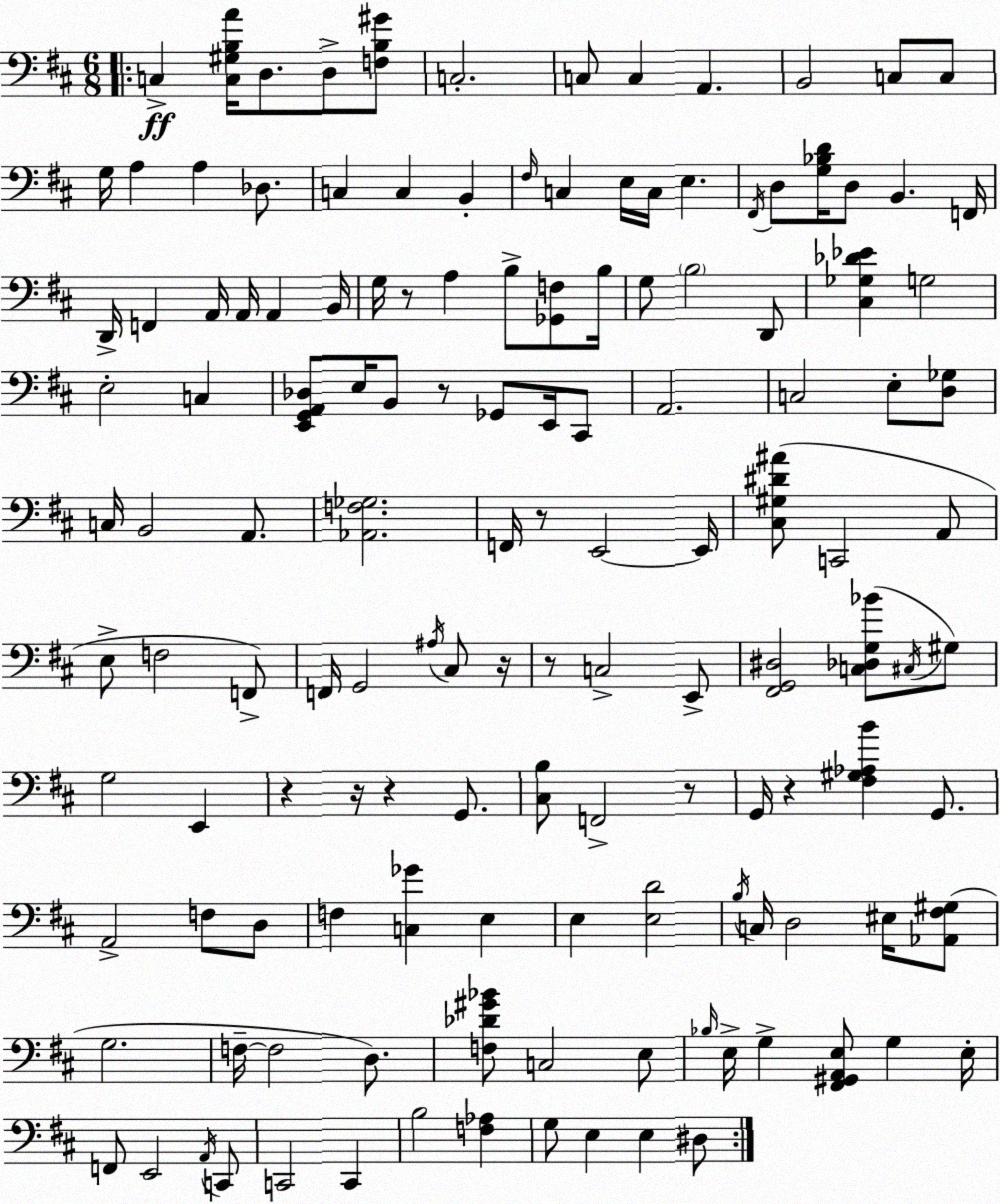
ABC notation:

X:1
T:
M:6/8
L:1/8
K:D clef=bass
|: !ff!!accent!=C,2 [=C,^G,B,A]/2 D,3/2 !accent!D, [=F,B,^G] | .=C,6 | =C, =C,2 A,,3 | B,,4 =C, =C, |
G,/2 A,2 A,2 _D,3/2 | =C,2 =C,2 .B,,2 | {F,/2} =C,2 E,/2 =C,/2 E,3 | {/F,,/2} D, [G,_B,D]/2 D, =B,,3 =F,,/2 |
!accent!D,,/2 =F,,2 A,,/2 A,,/2 A,,2 B,,/2 | G,/2 z A,2 !accent!B, [_G,,=F,] B,/2 | G, B,4 D,, | [C,_G,_D_E]2 =G,4 |
.E,4 =C,2 | [E,,G,,A,,_D,] E,/2 B,, z _G,, E,,/2 C,, | A,,6 | =C,4 .E, [D,_G,] |
=C,/2 B,,4 A,,3/2 | [_A,,=F,_G,]6 | =F,,/2 z E,,4- E,,/2 | ([C,^G,^D^A] =C,,4 =A,, |
!accent!E, =F,4 !accent!=F,,) | =F,,/2 G,,4 {/^A,/2} C, z/2 | z !accent!=C,4 !accent!E,, | [F,,G,,^D,]4 ([=C,_D,G,_B] {/^C,/2} ^G,) |
G,4 E,,2 | z2 z/2 z2 G,,3/2 | [C,B,] !accent!=F,,4 z | G,,/2 z2 [F,^G,_A,B]2 =G,,3/2 |
!accent!A,,4 =F, D, | =F,2 [=C,_G]2 E,2 | E,2 [E,D]4 | {/B,/2} =C,/2 D,4 ^E,/2 ([_A,,F,^G,] |
G,6 | !tenuto!=F,/2- =F,4 D,3/2) | [=F,_D^G_B] =C,4 E, | {_B,/2} !accent!E,/2 !accent!G,2 [F,,^G,,A,,E,] =G,2 .E,/2 |
=F,, E,,4 {/A,,/2} =C,, | =C,,4 =C,,2 | B,4 [=F,_A,]2 | G, E,2 E,2 ^D, :|